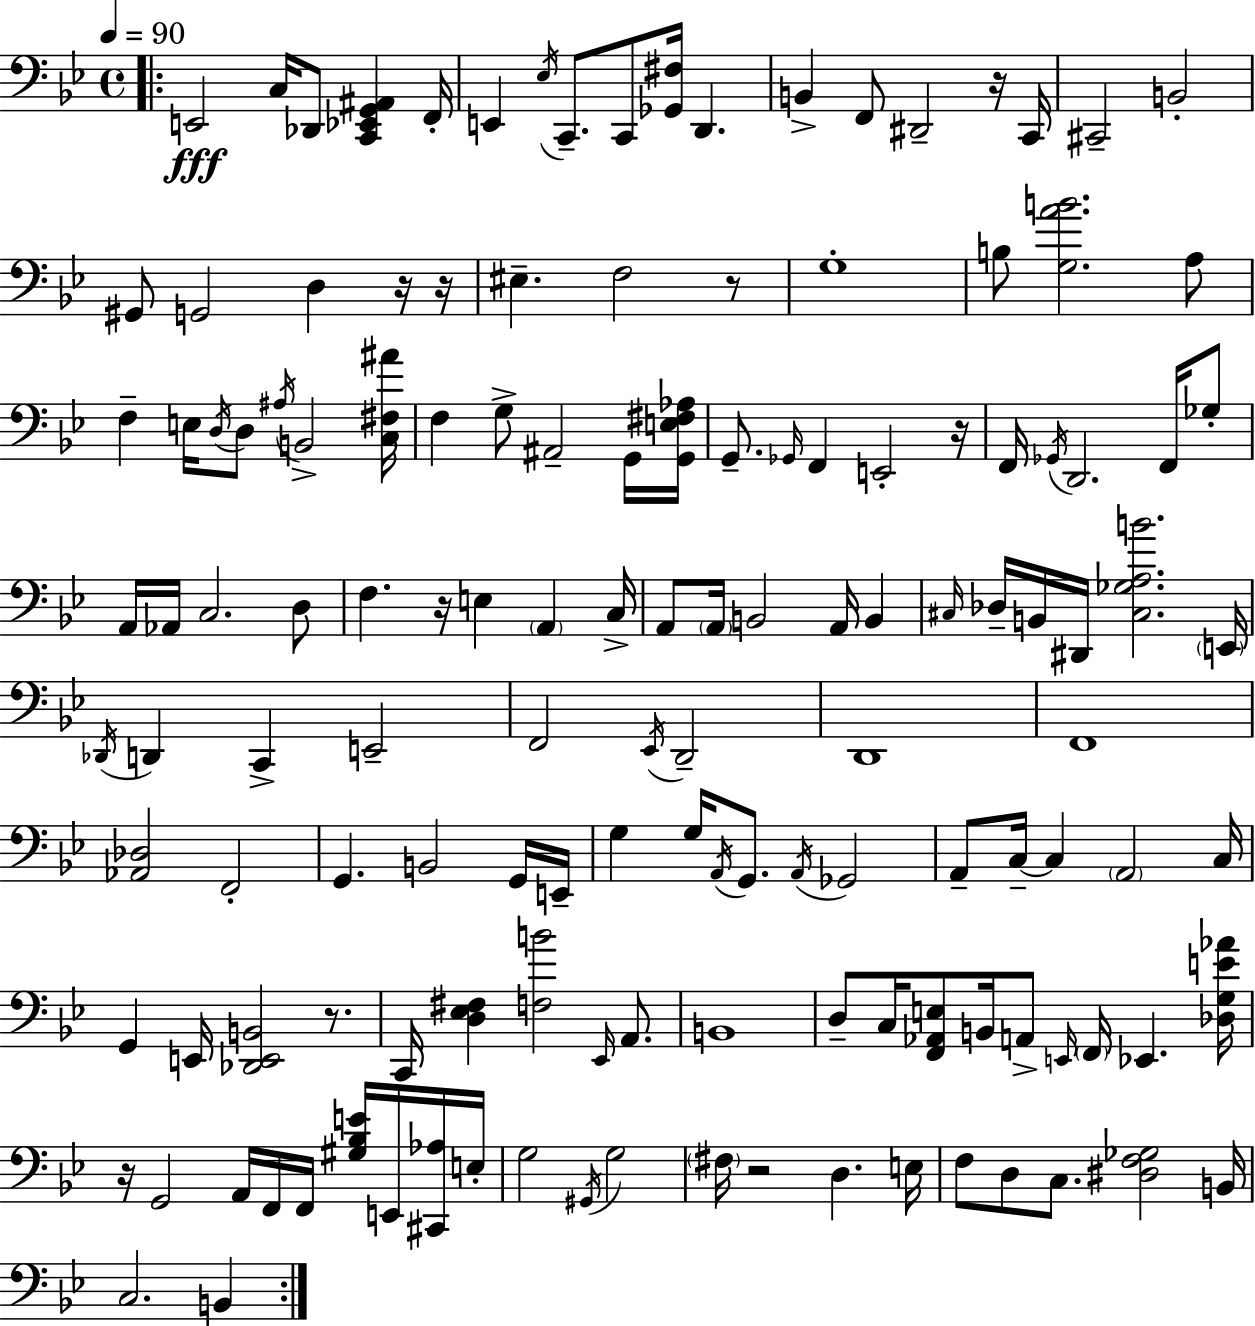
E2/h C3/s Db2/e [C2,Eb2,G2,A#2]/q F2/s E2/q {Eb3/s} C2/e. C2/e [Gb2,F#3]/s D2/q. B2/q F2/e D#2/h R/s C2/s C#2/h B2/h G#2/e G2/h D3/q R/s R/s E#3/q. F3/h R/e G3/w B3/e [G3,A4,B4]/h. A3/e F3/q E3/s {D3/s} D3/e {A#3/s} B2/h [C3,F#3,A#4]/s F3/q G3/e A#2/h G2/s [G2,E3,F#3,Ab3]/s G2/e. {Gb2/s} F2/q E2/h R/s F2/s {Gb2/s} D2/h. F2/s Gb3/e A2/s Ab2/s C3/h. D3/e F3/q. R/s E3/q A2/q C3/s A2/e A2/s B2/h A2/s B2/q {C#3/s} Db3/s B2/s D#2/s [C#3,Gb3,A3,B4]/h. E2/s {Db2/s} D2/q C2/q E2/h F2/h {Eb2/s} D2/h D2/w F2/w [Ab2,Db3]/h F2/h G2/q. B2/h G2/s E2/s G3/q G3/s {A2/s} G2/e. {A2/s} Gb2/h A2/e C3/s C3/q A2/h C3/s G2/q E2/s [Db2,E2,B2]/h R/e. C2/s [D3,Eb3,F#3]/q [F3,B4]/h {Eb2/s} A2/e. B2/w D3/e C3/s [F2,Ab2,E3]/e B2/s A2/e {E2/s} F2/s Eb2/q. [Db3,G3,E4,Ab4]/s R/s G2/h A2/s F2/s F2/s [G#3,Bb3,E4]/s E2/s [C#2,Ab3]/s E3/s G3/h {G#2/s} G3/h F#3/s R/h D3/q. E3/s F3/e D3/e C3/e. [D#3,F3,Gb3]/h B2/s C3/h. B2/q